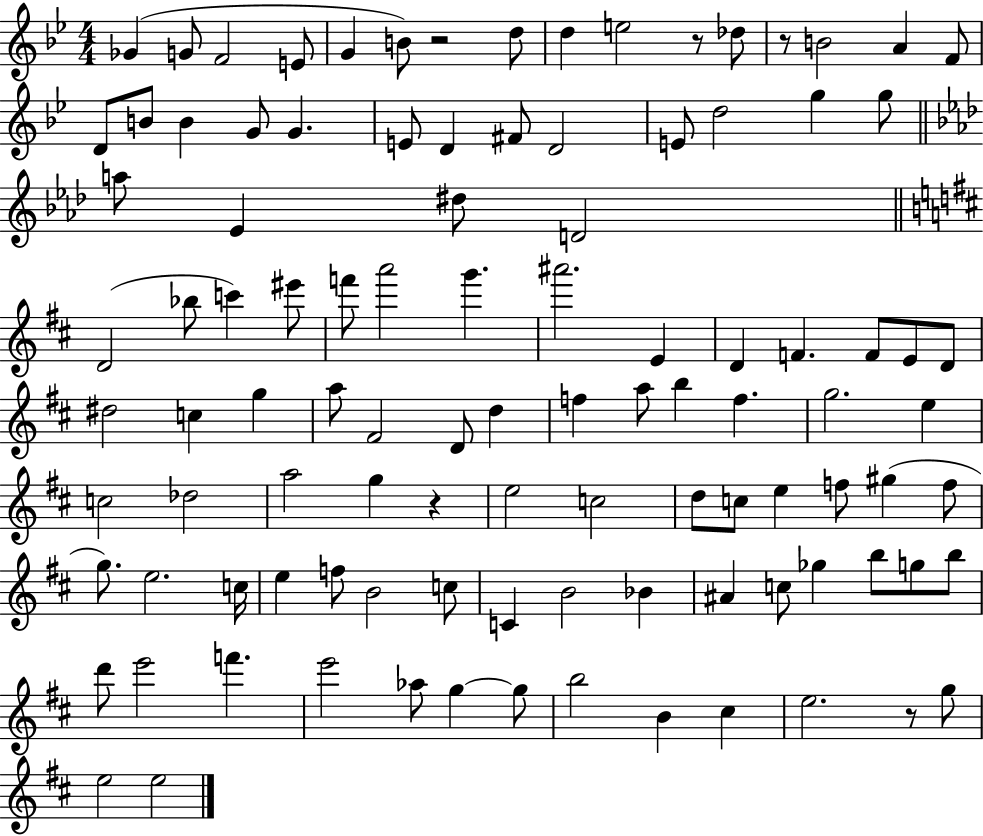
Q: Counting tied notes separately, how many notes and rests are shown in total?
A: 104